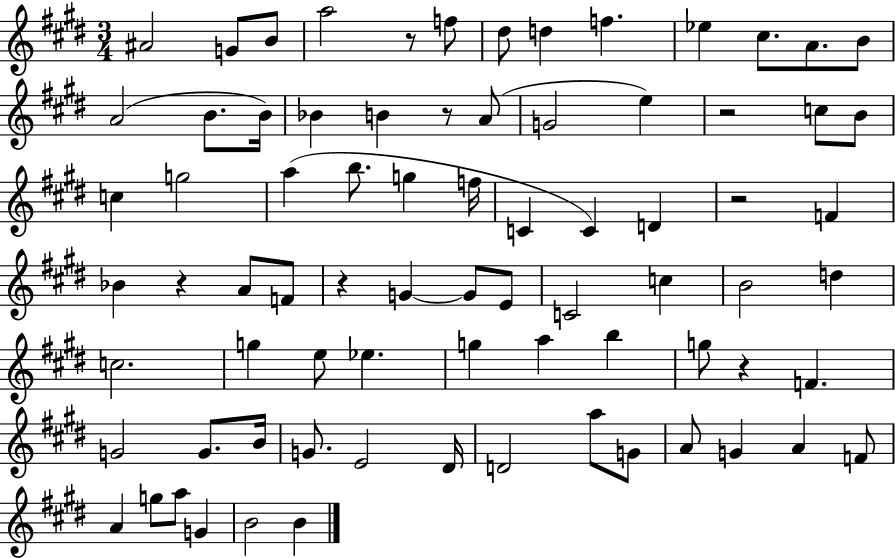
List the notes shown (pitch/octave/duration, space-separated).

A#4/h G4/e B4/e A5/h R/e F5/e D#5/e D5/q F5/q. Eb5/q C#5/e. A4/e. B4/e A4/h B4/e. B4/s Bb4/q B4/q R/e A4/e G4/h E5/q R/h C5/e B4/e C5/q G5/h A5/q B5/e. G5/q F5/s C4/q C4/q D4/q R/h F4/q Bb4/q R/q A4/e F4/e R/q G4/q G4/e E4/e C4/h C5/q B4/h D5/q C5/h. G5/q E5/e Eb5/q. G5/q A5/q B5/q G5/e R/q F4/q. G4/h G4/e. B4/s G4/e. E4/h D#4/s D4/h A5/e G4/e A4/e G4/q A4/q F4/e A4/q G5/e A5/e G4/q B4/h B4/q